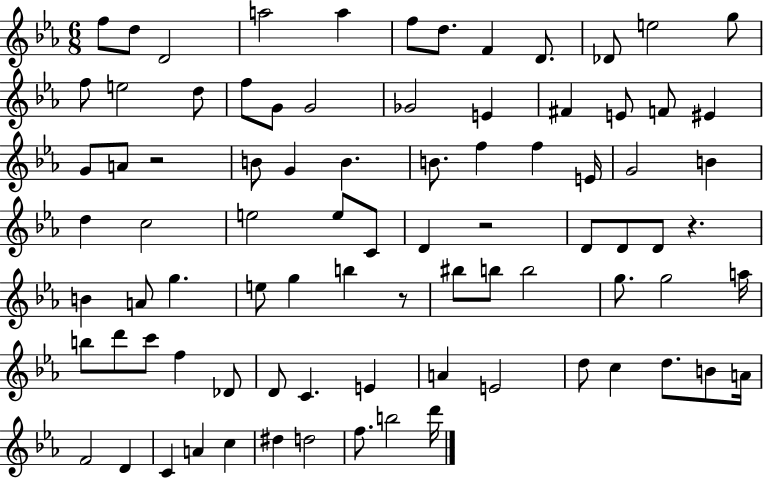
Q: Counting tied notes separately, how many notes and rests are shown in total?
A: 85